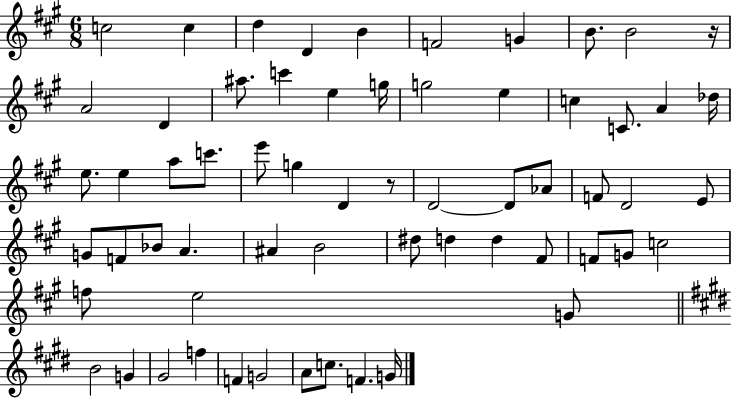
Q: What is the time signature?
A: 6/8